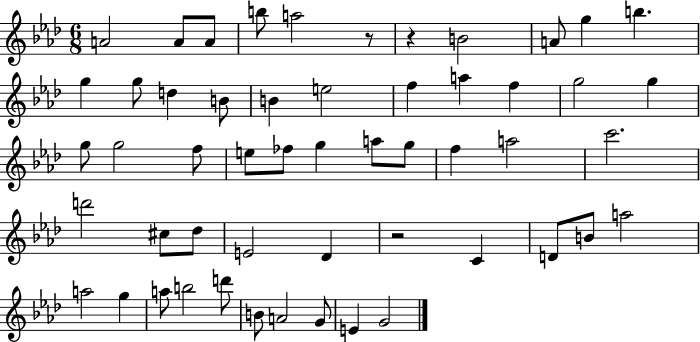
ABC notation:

X:1
T:
M:6/8
L:1/8
K:Ab
=A4 =A =A | =b =a4 z | z2 =B4 | =A g2 =b3 |
g2 g =d2 =B | =B2 =e4 | f2 =a2 f2 | g4 g2 |
g g4 f | =e _f g2 =a g | f2 =a4 | c'6 |
=d'4 ^c _d | =E4 D2 | z4 C2 | =D =B =a4 |
=a4 g2 | =a =b4 =d' | =B =A4 G | =E2 G4 |]